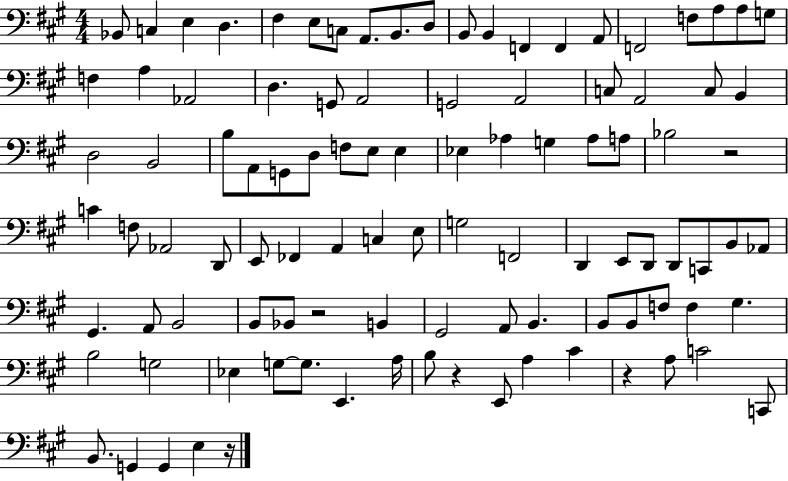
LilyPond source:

{
  \clef bass
  \numericTimeSignature
  \time 4/4
  \key a \major
  bes,8 c4 e4 d4. | fis4 e8 c8 a,8. b,8. d8 | b,8 b,4 f,4 f,4 a,8 | f,2 f8 a8 a8 g8 | \break f4 a4 aes,2 | d4. g,8 a,2 | g,2 a,2 | c8 a,2 c8 b,4 | \break d2 b,2 | b8 a,8 g,8 d8 f8 e8 e4 | ees4 aes4 g4 aes8 a8 | bes2 r2 | \break c'4 f8 aes,2 d,8 | e,8 fes,4 a,4 c4 e8 | g2 f,2 | d,4 e,8 d,8 d,8 c,8 b,8 aes,8 | \break gis,4. a,8 b,2 | b,8 bes,8 r2 b,4 | gis,2 a,8 b,4. | b,8 b,8 f8 f4 gis4. | \break b2 g2 | ees4 g8~ g8. e,4. a16 | b8 r4 e,8 a4 cis'4 | r4 a8 c'2 c,8 | \break b,8. g,4 g,4 e4 r16 | \bar "|."
}